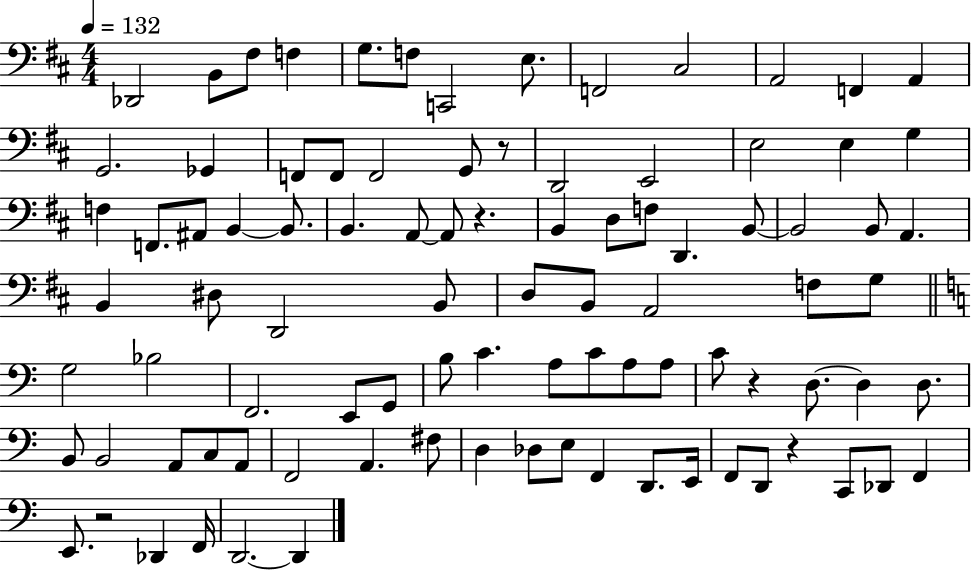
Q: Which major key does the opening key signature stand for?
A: D major